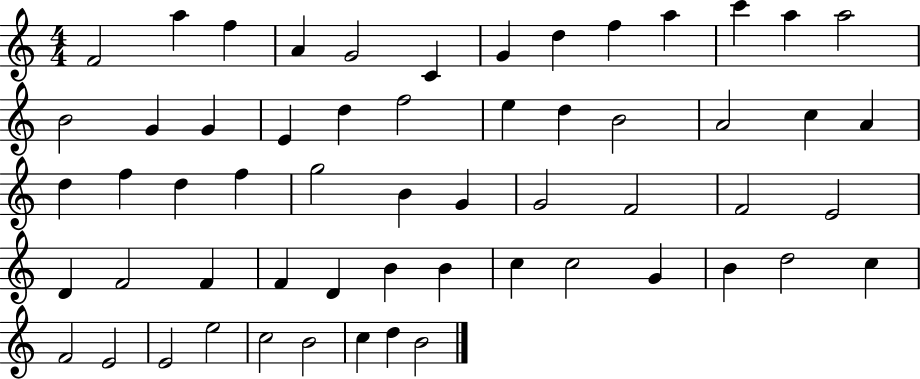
F4/h A5/q F5/q A4/q G4/h C4/q G4/q D5/q F5/q A5/q C6/q A5/q A5/h B4/h G4/q G4/q E4/q D5/q F5/h E5/q D5/q B4/h A4/h C5/q A4/q D5/q F5/q D5/q F5/q G5/h B4/q G4/q G4/h F4/h F4/h E4/h D4/q F4/h F4/q F4/q D4/q B4/q B4/q C5/q C5/h G4/q B4/q D5/h C5/q F4/h E4/h E4/h E5/h C5/h B4/h C5/q D5/q B4/h